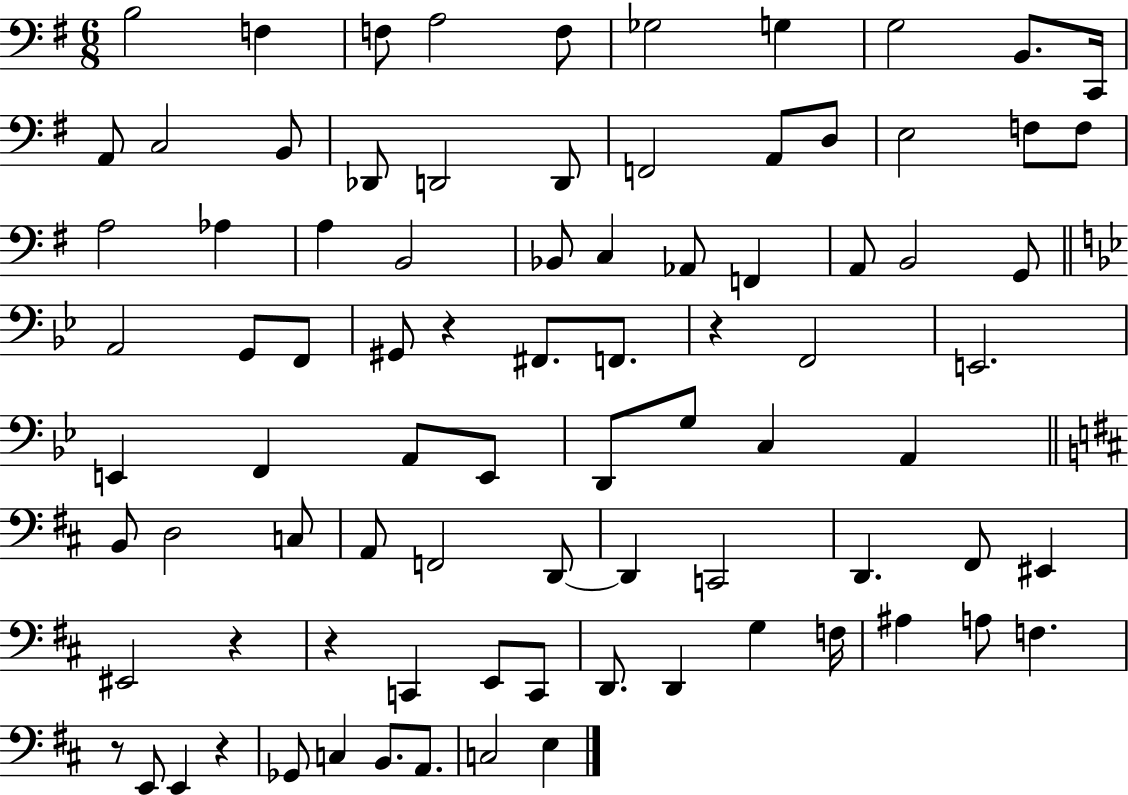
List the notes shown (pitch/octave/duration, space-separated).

B3/h F3/q F3/e A3/h F3/e Gb3/h G3/q G3/h B2/e. C2/s A2/e C3/h B2/e Db2/e D2/h D2/e F2/h A2/e D3/e E3/h F3/e F3/e A3/h Ab3/q A3/q B2/h Bb2/e C3/q Ab2/e F2/q A2/e B2/h G2/e A2/h G2/e F2/e G#2/e R/q F#2/e. F2/e. R/q F2/h E2/h. E2/q F2/q A2/e E2/e D2/e G3/e C3/q A2/q B2/e D3/h C3/e A2/e F2/h D2/e D2/q C2/h D2/q. F#2/e E#2/q E#2/h R/q R/q C2/q E2/e C2/e D2/e. D2/q G3/q F3/s A#3/q A3/e F3/q. R/e E2/e E2/q R/q Gb2/e C3/q B2/e. A2/e. C3/h E3/q